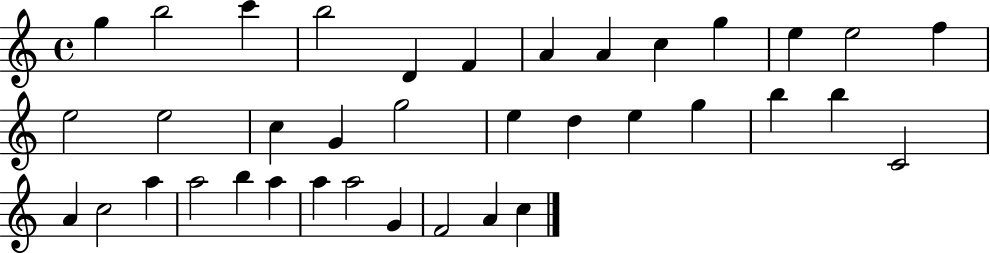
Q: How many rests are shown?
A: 0